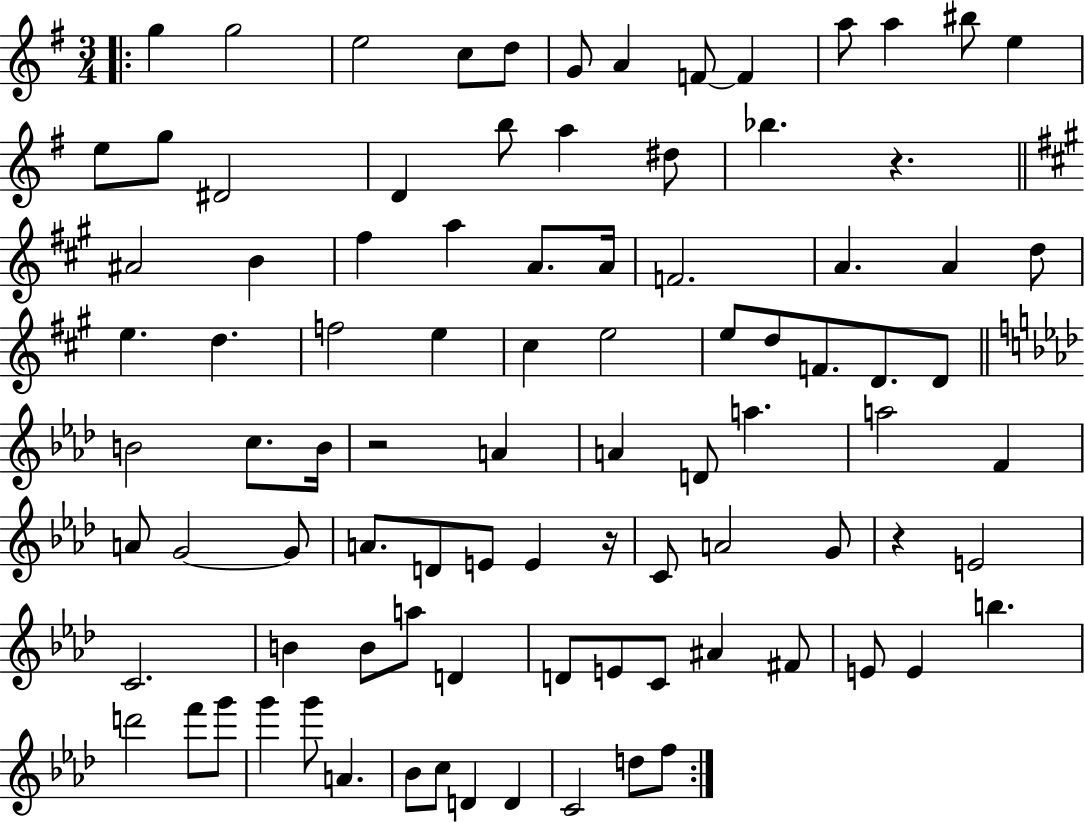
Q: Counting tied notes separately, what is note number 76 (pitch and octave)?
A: D6